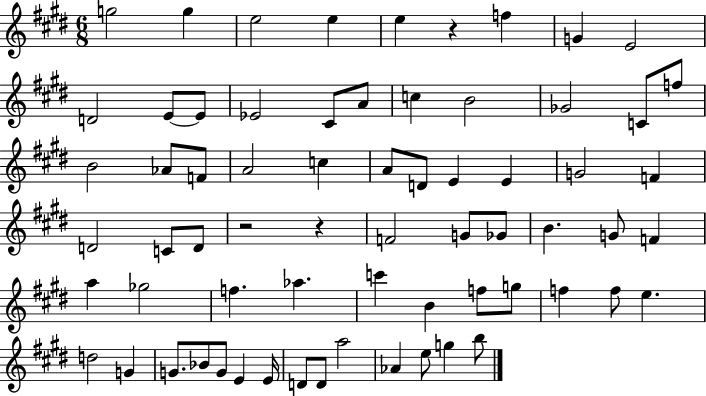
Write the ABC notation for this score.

X:1
T:
M:6/8
L:1/8
K:E
=g4 =g2 | e4 e2 | e2 z2 =f2 | =G2 E4 |
=D4 E- E | _E4 C A | =c2 B4 | _G4 =C =f |
B4 _A =F | A4 =c2 | A =D E2 E2 | =G4 =F2 |
=D4 =C =D | z4 z2 | =F4 =G _G | B3 =G =F2 |
a2 _g4 | =f3 _a3 | =c'2 B2 =f =g | =f2 =f e3 |
=d4 =G2 | =G3/2 _B =G E2 E/2 | =D =D a4 | _A2 e =g2 b |]